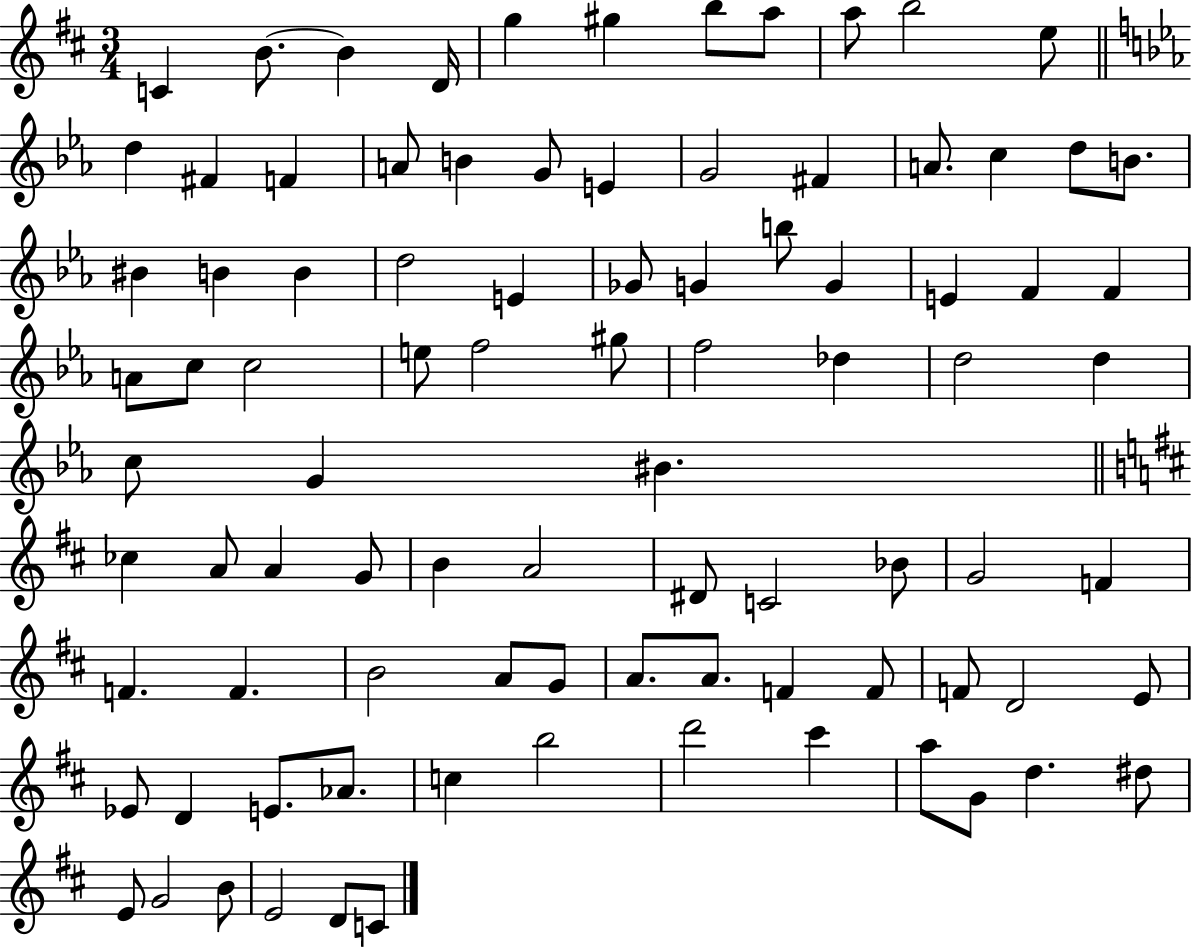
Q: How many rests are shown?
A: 0